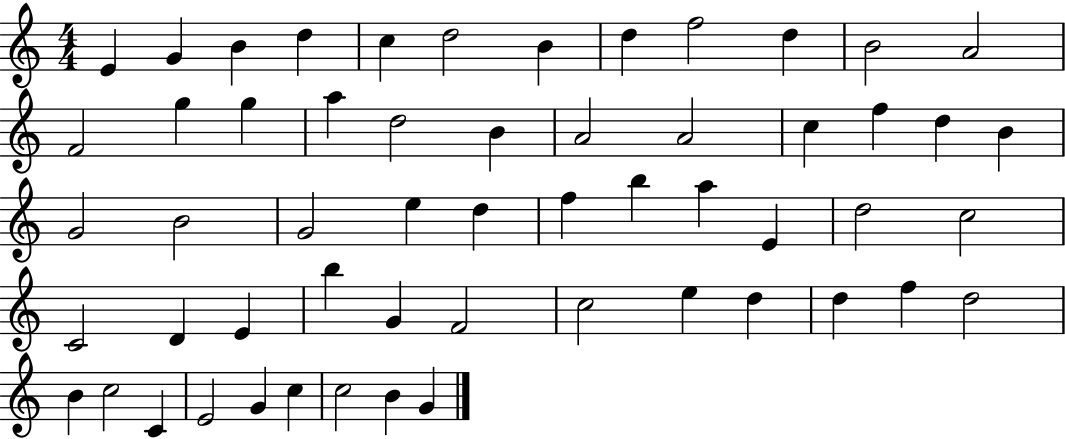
{
  \clef treble
  \numericTimeSignature
  \time 4/4
  \key c \major
  e'4 g'4 b'4 d''4 | c''4 d''2 b'4 | d''4 f''2 d''4 | b'2 a'2 | \break f'2 g''4 g''4 | a''4 d''2 b'4 | a'2 a'2 | c''4 f''4 d''4 b'4 | \break g'2 b'2 | g'2 e''4 d''4 | f''4 b''4 a''4 e'4 | d''2 c''2 | \break c'2 d'4 e'4 | b''4 g'4 f'2 | c''2 e''4 d''4 | d''4 f''4 d''2 | \break b'4 c''2 c'4 | e'2 g'4 c''4 | c''2 b'4 g'4 | \bar "|."
}